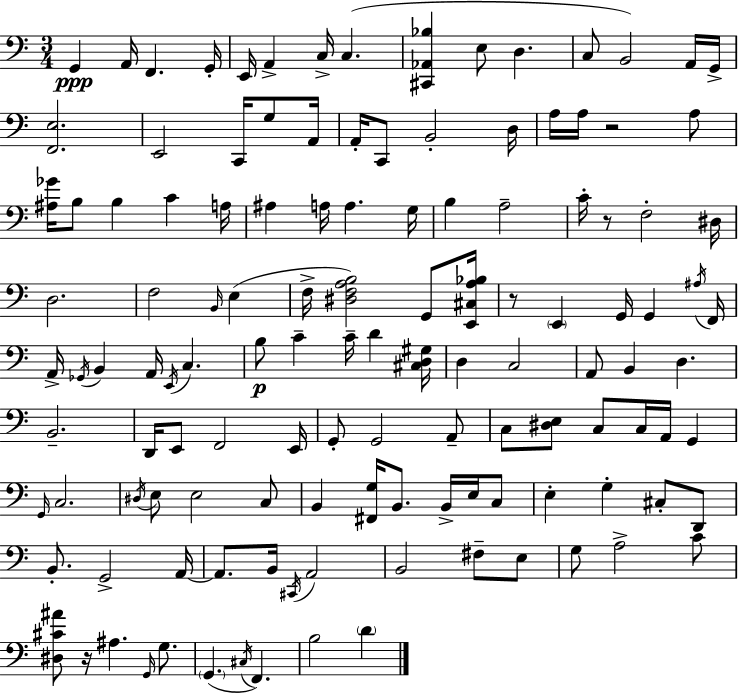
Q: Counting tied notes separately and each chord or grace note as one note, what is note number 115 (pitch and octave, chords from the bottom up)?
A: A#3